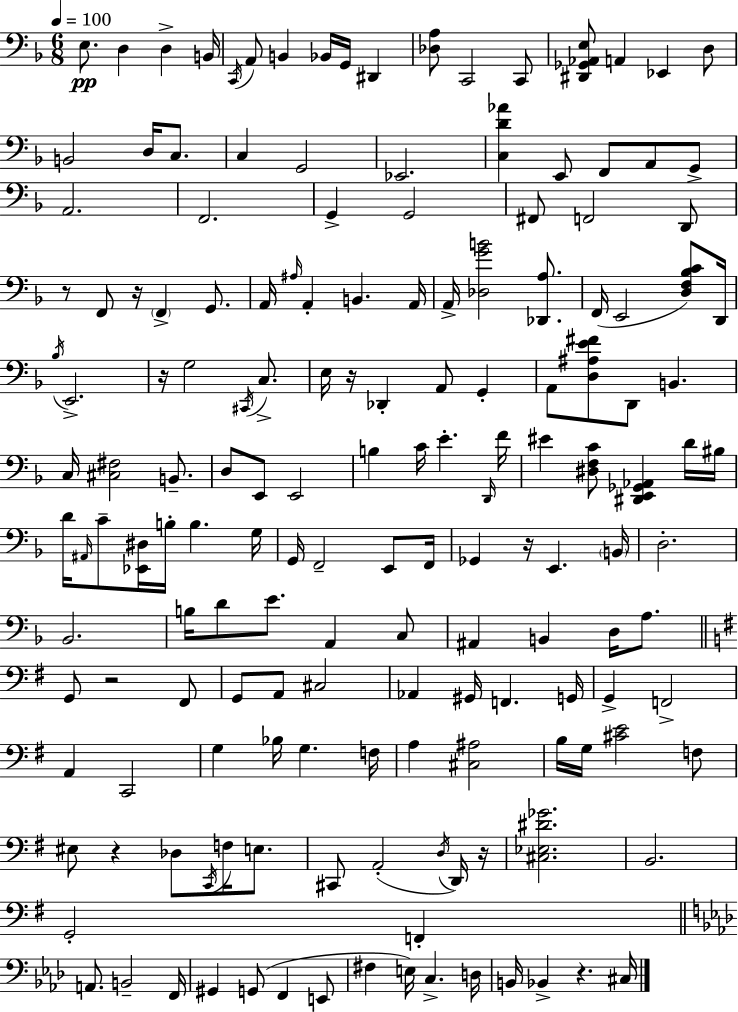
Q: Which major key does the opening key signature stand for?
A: F major